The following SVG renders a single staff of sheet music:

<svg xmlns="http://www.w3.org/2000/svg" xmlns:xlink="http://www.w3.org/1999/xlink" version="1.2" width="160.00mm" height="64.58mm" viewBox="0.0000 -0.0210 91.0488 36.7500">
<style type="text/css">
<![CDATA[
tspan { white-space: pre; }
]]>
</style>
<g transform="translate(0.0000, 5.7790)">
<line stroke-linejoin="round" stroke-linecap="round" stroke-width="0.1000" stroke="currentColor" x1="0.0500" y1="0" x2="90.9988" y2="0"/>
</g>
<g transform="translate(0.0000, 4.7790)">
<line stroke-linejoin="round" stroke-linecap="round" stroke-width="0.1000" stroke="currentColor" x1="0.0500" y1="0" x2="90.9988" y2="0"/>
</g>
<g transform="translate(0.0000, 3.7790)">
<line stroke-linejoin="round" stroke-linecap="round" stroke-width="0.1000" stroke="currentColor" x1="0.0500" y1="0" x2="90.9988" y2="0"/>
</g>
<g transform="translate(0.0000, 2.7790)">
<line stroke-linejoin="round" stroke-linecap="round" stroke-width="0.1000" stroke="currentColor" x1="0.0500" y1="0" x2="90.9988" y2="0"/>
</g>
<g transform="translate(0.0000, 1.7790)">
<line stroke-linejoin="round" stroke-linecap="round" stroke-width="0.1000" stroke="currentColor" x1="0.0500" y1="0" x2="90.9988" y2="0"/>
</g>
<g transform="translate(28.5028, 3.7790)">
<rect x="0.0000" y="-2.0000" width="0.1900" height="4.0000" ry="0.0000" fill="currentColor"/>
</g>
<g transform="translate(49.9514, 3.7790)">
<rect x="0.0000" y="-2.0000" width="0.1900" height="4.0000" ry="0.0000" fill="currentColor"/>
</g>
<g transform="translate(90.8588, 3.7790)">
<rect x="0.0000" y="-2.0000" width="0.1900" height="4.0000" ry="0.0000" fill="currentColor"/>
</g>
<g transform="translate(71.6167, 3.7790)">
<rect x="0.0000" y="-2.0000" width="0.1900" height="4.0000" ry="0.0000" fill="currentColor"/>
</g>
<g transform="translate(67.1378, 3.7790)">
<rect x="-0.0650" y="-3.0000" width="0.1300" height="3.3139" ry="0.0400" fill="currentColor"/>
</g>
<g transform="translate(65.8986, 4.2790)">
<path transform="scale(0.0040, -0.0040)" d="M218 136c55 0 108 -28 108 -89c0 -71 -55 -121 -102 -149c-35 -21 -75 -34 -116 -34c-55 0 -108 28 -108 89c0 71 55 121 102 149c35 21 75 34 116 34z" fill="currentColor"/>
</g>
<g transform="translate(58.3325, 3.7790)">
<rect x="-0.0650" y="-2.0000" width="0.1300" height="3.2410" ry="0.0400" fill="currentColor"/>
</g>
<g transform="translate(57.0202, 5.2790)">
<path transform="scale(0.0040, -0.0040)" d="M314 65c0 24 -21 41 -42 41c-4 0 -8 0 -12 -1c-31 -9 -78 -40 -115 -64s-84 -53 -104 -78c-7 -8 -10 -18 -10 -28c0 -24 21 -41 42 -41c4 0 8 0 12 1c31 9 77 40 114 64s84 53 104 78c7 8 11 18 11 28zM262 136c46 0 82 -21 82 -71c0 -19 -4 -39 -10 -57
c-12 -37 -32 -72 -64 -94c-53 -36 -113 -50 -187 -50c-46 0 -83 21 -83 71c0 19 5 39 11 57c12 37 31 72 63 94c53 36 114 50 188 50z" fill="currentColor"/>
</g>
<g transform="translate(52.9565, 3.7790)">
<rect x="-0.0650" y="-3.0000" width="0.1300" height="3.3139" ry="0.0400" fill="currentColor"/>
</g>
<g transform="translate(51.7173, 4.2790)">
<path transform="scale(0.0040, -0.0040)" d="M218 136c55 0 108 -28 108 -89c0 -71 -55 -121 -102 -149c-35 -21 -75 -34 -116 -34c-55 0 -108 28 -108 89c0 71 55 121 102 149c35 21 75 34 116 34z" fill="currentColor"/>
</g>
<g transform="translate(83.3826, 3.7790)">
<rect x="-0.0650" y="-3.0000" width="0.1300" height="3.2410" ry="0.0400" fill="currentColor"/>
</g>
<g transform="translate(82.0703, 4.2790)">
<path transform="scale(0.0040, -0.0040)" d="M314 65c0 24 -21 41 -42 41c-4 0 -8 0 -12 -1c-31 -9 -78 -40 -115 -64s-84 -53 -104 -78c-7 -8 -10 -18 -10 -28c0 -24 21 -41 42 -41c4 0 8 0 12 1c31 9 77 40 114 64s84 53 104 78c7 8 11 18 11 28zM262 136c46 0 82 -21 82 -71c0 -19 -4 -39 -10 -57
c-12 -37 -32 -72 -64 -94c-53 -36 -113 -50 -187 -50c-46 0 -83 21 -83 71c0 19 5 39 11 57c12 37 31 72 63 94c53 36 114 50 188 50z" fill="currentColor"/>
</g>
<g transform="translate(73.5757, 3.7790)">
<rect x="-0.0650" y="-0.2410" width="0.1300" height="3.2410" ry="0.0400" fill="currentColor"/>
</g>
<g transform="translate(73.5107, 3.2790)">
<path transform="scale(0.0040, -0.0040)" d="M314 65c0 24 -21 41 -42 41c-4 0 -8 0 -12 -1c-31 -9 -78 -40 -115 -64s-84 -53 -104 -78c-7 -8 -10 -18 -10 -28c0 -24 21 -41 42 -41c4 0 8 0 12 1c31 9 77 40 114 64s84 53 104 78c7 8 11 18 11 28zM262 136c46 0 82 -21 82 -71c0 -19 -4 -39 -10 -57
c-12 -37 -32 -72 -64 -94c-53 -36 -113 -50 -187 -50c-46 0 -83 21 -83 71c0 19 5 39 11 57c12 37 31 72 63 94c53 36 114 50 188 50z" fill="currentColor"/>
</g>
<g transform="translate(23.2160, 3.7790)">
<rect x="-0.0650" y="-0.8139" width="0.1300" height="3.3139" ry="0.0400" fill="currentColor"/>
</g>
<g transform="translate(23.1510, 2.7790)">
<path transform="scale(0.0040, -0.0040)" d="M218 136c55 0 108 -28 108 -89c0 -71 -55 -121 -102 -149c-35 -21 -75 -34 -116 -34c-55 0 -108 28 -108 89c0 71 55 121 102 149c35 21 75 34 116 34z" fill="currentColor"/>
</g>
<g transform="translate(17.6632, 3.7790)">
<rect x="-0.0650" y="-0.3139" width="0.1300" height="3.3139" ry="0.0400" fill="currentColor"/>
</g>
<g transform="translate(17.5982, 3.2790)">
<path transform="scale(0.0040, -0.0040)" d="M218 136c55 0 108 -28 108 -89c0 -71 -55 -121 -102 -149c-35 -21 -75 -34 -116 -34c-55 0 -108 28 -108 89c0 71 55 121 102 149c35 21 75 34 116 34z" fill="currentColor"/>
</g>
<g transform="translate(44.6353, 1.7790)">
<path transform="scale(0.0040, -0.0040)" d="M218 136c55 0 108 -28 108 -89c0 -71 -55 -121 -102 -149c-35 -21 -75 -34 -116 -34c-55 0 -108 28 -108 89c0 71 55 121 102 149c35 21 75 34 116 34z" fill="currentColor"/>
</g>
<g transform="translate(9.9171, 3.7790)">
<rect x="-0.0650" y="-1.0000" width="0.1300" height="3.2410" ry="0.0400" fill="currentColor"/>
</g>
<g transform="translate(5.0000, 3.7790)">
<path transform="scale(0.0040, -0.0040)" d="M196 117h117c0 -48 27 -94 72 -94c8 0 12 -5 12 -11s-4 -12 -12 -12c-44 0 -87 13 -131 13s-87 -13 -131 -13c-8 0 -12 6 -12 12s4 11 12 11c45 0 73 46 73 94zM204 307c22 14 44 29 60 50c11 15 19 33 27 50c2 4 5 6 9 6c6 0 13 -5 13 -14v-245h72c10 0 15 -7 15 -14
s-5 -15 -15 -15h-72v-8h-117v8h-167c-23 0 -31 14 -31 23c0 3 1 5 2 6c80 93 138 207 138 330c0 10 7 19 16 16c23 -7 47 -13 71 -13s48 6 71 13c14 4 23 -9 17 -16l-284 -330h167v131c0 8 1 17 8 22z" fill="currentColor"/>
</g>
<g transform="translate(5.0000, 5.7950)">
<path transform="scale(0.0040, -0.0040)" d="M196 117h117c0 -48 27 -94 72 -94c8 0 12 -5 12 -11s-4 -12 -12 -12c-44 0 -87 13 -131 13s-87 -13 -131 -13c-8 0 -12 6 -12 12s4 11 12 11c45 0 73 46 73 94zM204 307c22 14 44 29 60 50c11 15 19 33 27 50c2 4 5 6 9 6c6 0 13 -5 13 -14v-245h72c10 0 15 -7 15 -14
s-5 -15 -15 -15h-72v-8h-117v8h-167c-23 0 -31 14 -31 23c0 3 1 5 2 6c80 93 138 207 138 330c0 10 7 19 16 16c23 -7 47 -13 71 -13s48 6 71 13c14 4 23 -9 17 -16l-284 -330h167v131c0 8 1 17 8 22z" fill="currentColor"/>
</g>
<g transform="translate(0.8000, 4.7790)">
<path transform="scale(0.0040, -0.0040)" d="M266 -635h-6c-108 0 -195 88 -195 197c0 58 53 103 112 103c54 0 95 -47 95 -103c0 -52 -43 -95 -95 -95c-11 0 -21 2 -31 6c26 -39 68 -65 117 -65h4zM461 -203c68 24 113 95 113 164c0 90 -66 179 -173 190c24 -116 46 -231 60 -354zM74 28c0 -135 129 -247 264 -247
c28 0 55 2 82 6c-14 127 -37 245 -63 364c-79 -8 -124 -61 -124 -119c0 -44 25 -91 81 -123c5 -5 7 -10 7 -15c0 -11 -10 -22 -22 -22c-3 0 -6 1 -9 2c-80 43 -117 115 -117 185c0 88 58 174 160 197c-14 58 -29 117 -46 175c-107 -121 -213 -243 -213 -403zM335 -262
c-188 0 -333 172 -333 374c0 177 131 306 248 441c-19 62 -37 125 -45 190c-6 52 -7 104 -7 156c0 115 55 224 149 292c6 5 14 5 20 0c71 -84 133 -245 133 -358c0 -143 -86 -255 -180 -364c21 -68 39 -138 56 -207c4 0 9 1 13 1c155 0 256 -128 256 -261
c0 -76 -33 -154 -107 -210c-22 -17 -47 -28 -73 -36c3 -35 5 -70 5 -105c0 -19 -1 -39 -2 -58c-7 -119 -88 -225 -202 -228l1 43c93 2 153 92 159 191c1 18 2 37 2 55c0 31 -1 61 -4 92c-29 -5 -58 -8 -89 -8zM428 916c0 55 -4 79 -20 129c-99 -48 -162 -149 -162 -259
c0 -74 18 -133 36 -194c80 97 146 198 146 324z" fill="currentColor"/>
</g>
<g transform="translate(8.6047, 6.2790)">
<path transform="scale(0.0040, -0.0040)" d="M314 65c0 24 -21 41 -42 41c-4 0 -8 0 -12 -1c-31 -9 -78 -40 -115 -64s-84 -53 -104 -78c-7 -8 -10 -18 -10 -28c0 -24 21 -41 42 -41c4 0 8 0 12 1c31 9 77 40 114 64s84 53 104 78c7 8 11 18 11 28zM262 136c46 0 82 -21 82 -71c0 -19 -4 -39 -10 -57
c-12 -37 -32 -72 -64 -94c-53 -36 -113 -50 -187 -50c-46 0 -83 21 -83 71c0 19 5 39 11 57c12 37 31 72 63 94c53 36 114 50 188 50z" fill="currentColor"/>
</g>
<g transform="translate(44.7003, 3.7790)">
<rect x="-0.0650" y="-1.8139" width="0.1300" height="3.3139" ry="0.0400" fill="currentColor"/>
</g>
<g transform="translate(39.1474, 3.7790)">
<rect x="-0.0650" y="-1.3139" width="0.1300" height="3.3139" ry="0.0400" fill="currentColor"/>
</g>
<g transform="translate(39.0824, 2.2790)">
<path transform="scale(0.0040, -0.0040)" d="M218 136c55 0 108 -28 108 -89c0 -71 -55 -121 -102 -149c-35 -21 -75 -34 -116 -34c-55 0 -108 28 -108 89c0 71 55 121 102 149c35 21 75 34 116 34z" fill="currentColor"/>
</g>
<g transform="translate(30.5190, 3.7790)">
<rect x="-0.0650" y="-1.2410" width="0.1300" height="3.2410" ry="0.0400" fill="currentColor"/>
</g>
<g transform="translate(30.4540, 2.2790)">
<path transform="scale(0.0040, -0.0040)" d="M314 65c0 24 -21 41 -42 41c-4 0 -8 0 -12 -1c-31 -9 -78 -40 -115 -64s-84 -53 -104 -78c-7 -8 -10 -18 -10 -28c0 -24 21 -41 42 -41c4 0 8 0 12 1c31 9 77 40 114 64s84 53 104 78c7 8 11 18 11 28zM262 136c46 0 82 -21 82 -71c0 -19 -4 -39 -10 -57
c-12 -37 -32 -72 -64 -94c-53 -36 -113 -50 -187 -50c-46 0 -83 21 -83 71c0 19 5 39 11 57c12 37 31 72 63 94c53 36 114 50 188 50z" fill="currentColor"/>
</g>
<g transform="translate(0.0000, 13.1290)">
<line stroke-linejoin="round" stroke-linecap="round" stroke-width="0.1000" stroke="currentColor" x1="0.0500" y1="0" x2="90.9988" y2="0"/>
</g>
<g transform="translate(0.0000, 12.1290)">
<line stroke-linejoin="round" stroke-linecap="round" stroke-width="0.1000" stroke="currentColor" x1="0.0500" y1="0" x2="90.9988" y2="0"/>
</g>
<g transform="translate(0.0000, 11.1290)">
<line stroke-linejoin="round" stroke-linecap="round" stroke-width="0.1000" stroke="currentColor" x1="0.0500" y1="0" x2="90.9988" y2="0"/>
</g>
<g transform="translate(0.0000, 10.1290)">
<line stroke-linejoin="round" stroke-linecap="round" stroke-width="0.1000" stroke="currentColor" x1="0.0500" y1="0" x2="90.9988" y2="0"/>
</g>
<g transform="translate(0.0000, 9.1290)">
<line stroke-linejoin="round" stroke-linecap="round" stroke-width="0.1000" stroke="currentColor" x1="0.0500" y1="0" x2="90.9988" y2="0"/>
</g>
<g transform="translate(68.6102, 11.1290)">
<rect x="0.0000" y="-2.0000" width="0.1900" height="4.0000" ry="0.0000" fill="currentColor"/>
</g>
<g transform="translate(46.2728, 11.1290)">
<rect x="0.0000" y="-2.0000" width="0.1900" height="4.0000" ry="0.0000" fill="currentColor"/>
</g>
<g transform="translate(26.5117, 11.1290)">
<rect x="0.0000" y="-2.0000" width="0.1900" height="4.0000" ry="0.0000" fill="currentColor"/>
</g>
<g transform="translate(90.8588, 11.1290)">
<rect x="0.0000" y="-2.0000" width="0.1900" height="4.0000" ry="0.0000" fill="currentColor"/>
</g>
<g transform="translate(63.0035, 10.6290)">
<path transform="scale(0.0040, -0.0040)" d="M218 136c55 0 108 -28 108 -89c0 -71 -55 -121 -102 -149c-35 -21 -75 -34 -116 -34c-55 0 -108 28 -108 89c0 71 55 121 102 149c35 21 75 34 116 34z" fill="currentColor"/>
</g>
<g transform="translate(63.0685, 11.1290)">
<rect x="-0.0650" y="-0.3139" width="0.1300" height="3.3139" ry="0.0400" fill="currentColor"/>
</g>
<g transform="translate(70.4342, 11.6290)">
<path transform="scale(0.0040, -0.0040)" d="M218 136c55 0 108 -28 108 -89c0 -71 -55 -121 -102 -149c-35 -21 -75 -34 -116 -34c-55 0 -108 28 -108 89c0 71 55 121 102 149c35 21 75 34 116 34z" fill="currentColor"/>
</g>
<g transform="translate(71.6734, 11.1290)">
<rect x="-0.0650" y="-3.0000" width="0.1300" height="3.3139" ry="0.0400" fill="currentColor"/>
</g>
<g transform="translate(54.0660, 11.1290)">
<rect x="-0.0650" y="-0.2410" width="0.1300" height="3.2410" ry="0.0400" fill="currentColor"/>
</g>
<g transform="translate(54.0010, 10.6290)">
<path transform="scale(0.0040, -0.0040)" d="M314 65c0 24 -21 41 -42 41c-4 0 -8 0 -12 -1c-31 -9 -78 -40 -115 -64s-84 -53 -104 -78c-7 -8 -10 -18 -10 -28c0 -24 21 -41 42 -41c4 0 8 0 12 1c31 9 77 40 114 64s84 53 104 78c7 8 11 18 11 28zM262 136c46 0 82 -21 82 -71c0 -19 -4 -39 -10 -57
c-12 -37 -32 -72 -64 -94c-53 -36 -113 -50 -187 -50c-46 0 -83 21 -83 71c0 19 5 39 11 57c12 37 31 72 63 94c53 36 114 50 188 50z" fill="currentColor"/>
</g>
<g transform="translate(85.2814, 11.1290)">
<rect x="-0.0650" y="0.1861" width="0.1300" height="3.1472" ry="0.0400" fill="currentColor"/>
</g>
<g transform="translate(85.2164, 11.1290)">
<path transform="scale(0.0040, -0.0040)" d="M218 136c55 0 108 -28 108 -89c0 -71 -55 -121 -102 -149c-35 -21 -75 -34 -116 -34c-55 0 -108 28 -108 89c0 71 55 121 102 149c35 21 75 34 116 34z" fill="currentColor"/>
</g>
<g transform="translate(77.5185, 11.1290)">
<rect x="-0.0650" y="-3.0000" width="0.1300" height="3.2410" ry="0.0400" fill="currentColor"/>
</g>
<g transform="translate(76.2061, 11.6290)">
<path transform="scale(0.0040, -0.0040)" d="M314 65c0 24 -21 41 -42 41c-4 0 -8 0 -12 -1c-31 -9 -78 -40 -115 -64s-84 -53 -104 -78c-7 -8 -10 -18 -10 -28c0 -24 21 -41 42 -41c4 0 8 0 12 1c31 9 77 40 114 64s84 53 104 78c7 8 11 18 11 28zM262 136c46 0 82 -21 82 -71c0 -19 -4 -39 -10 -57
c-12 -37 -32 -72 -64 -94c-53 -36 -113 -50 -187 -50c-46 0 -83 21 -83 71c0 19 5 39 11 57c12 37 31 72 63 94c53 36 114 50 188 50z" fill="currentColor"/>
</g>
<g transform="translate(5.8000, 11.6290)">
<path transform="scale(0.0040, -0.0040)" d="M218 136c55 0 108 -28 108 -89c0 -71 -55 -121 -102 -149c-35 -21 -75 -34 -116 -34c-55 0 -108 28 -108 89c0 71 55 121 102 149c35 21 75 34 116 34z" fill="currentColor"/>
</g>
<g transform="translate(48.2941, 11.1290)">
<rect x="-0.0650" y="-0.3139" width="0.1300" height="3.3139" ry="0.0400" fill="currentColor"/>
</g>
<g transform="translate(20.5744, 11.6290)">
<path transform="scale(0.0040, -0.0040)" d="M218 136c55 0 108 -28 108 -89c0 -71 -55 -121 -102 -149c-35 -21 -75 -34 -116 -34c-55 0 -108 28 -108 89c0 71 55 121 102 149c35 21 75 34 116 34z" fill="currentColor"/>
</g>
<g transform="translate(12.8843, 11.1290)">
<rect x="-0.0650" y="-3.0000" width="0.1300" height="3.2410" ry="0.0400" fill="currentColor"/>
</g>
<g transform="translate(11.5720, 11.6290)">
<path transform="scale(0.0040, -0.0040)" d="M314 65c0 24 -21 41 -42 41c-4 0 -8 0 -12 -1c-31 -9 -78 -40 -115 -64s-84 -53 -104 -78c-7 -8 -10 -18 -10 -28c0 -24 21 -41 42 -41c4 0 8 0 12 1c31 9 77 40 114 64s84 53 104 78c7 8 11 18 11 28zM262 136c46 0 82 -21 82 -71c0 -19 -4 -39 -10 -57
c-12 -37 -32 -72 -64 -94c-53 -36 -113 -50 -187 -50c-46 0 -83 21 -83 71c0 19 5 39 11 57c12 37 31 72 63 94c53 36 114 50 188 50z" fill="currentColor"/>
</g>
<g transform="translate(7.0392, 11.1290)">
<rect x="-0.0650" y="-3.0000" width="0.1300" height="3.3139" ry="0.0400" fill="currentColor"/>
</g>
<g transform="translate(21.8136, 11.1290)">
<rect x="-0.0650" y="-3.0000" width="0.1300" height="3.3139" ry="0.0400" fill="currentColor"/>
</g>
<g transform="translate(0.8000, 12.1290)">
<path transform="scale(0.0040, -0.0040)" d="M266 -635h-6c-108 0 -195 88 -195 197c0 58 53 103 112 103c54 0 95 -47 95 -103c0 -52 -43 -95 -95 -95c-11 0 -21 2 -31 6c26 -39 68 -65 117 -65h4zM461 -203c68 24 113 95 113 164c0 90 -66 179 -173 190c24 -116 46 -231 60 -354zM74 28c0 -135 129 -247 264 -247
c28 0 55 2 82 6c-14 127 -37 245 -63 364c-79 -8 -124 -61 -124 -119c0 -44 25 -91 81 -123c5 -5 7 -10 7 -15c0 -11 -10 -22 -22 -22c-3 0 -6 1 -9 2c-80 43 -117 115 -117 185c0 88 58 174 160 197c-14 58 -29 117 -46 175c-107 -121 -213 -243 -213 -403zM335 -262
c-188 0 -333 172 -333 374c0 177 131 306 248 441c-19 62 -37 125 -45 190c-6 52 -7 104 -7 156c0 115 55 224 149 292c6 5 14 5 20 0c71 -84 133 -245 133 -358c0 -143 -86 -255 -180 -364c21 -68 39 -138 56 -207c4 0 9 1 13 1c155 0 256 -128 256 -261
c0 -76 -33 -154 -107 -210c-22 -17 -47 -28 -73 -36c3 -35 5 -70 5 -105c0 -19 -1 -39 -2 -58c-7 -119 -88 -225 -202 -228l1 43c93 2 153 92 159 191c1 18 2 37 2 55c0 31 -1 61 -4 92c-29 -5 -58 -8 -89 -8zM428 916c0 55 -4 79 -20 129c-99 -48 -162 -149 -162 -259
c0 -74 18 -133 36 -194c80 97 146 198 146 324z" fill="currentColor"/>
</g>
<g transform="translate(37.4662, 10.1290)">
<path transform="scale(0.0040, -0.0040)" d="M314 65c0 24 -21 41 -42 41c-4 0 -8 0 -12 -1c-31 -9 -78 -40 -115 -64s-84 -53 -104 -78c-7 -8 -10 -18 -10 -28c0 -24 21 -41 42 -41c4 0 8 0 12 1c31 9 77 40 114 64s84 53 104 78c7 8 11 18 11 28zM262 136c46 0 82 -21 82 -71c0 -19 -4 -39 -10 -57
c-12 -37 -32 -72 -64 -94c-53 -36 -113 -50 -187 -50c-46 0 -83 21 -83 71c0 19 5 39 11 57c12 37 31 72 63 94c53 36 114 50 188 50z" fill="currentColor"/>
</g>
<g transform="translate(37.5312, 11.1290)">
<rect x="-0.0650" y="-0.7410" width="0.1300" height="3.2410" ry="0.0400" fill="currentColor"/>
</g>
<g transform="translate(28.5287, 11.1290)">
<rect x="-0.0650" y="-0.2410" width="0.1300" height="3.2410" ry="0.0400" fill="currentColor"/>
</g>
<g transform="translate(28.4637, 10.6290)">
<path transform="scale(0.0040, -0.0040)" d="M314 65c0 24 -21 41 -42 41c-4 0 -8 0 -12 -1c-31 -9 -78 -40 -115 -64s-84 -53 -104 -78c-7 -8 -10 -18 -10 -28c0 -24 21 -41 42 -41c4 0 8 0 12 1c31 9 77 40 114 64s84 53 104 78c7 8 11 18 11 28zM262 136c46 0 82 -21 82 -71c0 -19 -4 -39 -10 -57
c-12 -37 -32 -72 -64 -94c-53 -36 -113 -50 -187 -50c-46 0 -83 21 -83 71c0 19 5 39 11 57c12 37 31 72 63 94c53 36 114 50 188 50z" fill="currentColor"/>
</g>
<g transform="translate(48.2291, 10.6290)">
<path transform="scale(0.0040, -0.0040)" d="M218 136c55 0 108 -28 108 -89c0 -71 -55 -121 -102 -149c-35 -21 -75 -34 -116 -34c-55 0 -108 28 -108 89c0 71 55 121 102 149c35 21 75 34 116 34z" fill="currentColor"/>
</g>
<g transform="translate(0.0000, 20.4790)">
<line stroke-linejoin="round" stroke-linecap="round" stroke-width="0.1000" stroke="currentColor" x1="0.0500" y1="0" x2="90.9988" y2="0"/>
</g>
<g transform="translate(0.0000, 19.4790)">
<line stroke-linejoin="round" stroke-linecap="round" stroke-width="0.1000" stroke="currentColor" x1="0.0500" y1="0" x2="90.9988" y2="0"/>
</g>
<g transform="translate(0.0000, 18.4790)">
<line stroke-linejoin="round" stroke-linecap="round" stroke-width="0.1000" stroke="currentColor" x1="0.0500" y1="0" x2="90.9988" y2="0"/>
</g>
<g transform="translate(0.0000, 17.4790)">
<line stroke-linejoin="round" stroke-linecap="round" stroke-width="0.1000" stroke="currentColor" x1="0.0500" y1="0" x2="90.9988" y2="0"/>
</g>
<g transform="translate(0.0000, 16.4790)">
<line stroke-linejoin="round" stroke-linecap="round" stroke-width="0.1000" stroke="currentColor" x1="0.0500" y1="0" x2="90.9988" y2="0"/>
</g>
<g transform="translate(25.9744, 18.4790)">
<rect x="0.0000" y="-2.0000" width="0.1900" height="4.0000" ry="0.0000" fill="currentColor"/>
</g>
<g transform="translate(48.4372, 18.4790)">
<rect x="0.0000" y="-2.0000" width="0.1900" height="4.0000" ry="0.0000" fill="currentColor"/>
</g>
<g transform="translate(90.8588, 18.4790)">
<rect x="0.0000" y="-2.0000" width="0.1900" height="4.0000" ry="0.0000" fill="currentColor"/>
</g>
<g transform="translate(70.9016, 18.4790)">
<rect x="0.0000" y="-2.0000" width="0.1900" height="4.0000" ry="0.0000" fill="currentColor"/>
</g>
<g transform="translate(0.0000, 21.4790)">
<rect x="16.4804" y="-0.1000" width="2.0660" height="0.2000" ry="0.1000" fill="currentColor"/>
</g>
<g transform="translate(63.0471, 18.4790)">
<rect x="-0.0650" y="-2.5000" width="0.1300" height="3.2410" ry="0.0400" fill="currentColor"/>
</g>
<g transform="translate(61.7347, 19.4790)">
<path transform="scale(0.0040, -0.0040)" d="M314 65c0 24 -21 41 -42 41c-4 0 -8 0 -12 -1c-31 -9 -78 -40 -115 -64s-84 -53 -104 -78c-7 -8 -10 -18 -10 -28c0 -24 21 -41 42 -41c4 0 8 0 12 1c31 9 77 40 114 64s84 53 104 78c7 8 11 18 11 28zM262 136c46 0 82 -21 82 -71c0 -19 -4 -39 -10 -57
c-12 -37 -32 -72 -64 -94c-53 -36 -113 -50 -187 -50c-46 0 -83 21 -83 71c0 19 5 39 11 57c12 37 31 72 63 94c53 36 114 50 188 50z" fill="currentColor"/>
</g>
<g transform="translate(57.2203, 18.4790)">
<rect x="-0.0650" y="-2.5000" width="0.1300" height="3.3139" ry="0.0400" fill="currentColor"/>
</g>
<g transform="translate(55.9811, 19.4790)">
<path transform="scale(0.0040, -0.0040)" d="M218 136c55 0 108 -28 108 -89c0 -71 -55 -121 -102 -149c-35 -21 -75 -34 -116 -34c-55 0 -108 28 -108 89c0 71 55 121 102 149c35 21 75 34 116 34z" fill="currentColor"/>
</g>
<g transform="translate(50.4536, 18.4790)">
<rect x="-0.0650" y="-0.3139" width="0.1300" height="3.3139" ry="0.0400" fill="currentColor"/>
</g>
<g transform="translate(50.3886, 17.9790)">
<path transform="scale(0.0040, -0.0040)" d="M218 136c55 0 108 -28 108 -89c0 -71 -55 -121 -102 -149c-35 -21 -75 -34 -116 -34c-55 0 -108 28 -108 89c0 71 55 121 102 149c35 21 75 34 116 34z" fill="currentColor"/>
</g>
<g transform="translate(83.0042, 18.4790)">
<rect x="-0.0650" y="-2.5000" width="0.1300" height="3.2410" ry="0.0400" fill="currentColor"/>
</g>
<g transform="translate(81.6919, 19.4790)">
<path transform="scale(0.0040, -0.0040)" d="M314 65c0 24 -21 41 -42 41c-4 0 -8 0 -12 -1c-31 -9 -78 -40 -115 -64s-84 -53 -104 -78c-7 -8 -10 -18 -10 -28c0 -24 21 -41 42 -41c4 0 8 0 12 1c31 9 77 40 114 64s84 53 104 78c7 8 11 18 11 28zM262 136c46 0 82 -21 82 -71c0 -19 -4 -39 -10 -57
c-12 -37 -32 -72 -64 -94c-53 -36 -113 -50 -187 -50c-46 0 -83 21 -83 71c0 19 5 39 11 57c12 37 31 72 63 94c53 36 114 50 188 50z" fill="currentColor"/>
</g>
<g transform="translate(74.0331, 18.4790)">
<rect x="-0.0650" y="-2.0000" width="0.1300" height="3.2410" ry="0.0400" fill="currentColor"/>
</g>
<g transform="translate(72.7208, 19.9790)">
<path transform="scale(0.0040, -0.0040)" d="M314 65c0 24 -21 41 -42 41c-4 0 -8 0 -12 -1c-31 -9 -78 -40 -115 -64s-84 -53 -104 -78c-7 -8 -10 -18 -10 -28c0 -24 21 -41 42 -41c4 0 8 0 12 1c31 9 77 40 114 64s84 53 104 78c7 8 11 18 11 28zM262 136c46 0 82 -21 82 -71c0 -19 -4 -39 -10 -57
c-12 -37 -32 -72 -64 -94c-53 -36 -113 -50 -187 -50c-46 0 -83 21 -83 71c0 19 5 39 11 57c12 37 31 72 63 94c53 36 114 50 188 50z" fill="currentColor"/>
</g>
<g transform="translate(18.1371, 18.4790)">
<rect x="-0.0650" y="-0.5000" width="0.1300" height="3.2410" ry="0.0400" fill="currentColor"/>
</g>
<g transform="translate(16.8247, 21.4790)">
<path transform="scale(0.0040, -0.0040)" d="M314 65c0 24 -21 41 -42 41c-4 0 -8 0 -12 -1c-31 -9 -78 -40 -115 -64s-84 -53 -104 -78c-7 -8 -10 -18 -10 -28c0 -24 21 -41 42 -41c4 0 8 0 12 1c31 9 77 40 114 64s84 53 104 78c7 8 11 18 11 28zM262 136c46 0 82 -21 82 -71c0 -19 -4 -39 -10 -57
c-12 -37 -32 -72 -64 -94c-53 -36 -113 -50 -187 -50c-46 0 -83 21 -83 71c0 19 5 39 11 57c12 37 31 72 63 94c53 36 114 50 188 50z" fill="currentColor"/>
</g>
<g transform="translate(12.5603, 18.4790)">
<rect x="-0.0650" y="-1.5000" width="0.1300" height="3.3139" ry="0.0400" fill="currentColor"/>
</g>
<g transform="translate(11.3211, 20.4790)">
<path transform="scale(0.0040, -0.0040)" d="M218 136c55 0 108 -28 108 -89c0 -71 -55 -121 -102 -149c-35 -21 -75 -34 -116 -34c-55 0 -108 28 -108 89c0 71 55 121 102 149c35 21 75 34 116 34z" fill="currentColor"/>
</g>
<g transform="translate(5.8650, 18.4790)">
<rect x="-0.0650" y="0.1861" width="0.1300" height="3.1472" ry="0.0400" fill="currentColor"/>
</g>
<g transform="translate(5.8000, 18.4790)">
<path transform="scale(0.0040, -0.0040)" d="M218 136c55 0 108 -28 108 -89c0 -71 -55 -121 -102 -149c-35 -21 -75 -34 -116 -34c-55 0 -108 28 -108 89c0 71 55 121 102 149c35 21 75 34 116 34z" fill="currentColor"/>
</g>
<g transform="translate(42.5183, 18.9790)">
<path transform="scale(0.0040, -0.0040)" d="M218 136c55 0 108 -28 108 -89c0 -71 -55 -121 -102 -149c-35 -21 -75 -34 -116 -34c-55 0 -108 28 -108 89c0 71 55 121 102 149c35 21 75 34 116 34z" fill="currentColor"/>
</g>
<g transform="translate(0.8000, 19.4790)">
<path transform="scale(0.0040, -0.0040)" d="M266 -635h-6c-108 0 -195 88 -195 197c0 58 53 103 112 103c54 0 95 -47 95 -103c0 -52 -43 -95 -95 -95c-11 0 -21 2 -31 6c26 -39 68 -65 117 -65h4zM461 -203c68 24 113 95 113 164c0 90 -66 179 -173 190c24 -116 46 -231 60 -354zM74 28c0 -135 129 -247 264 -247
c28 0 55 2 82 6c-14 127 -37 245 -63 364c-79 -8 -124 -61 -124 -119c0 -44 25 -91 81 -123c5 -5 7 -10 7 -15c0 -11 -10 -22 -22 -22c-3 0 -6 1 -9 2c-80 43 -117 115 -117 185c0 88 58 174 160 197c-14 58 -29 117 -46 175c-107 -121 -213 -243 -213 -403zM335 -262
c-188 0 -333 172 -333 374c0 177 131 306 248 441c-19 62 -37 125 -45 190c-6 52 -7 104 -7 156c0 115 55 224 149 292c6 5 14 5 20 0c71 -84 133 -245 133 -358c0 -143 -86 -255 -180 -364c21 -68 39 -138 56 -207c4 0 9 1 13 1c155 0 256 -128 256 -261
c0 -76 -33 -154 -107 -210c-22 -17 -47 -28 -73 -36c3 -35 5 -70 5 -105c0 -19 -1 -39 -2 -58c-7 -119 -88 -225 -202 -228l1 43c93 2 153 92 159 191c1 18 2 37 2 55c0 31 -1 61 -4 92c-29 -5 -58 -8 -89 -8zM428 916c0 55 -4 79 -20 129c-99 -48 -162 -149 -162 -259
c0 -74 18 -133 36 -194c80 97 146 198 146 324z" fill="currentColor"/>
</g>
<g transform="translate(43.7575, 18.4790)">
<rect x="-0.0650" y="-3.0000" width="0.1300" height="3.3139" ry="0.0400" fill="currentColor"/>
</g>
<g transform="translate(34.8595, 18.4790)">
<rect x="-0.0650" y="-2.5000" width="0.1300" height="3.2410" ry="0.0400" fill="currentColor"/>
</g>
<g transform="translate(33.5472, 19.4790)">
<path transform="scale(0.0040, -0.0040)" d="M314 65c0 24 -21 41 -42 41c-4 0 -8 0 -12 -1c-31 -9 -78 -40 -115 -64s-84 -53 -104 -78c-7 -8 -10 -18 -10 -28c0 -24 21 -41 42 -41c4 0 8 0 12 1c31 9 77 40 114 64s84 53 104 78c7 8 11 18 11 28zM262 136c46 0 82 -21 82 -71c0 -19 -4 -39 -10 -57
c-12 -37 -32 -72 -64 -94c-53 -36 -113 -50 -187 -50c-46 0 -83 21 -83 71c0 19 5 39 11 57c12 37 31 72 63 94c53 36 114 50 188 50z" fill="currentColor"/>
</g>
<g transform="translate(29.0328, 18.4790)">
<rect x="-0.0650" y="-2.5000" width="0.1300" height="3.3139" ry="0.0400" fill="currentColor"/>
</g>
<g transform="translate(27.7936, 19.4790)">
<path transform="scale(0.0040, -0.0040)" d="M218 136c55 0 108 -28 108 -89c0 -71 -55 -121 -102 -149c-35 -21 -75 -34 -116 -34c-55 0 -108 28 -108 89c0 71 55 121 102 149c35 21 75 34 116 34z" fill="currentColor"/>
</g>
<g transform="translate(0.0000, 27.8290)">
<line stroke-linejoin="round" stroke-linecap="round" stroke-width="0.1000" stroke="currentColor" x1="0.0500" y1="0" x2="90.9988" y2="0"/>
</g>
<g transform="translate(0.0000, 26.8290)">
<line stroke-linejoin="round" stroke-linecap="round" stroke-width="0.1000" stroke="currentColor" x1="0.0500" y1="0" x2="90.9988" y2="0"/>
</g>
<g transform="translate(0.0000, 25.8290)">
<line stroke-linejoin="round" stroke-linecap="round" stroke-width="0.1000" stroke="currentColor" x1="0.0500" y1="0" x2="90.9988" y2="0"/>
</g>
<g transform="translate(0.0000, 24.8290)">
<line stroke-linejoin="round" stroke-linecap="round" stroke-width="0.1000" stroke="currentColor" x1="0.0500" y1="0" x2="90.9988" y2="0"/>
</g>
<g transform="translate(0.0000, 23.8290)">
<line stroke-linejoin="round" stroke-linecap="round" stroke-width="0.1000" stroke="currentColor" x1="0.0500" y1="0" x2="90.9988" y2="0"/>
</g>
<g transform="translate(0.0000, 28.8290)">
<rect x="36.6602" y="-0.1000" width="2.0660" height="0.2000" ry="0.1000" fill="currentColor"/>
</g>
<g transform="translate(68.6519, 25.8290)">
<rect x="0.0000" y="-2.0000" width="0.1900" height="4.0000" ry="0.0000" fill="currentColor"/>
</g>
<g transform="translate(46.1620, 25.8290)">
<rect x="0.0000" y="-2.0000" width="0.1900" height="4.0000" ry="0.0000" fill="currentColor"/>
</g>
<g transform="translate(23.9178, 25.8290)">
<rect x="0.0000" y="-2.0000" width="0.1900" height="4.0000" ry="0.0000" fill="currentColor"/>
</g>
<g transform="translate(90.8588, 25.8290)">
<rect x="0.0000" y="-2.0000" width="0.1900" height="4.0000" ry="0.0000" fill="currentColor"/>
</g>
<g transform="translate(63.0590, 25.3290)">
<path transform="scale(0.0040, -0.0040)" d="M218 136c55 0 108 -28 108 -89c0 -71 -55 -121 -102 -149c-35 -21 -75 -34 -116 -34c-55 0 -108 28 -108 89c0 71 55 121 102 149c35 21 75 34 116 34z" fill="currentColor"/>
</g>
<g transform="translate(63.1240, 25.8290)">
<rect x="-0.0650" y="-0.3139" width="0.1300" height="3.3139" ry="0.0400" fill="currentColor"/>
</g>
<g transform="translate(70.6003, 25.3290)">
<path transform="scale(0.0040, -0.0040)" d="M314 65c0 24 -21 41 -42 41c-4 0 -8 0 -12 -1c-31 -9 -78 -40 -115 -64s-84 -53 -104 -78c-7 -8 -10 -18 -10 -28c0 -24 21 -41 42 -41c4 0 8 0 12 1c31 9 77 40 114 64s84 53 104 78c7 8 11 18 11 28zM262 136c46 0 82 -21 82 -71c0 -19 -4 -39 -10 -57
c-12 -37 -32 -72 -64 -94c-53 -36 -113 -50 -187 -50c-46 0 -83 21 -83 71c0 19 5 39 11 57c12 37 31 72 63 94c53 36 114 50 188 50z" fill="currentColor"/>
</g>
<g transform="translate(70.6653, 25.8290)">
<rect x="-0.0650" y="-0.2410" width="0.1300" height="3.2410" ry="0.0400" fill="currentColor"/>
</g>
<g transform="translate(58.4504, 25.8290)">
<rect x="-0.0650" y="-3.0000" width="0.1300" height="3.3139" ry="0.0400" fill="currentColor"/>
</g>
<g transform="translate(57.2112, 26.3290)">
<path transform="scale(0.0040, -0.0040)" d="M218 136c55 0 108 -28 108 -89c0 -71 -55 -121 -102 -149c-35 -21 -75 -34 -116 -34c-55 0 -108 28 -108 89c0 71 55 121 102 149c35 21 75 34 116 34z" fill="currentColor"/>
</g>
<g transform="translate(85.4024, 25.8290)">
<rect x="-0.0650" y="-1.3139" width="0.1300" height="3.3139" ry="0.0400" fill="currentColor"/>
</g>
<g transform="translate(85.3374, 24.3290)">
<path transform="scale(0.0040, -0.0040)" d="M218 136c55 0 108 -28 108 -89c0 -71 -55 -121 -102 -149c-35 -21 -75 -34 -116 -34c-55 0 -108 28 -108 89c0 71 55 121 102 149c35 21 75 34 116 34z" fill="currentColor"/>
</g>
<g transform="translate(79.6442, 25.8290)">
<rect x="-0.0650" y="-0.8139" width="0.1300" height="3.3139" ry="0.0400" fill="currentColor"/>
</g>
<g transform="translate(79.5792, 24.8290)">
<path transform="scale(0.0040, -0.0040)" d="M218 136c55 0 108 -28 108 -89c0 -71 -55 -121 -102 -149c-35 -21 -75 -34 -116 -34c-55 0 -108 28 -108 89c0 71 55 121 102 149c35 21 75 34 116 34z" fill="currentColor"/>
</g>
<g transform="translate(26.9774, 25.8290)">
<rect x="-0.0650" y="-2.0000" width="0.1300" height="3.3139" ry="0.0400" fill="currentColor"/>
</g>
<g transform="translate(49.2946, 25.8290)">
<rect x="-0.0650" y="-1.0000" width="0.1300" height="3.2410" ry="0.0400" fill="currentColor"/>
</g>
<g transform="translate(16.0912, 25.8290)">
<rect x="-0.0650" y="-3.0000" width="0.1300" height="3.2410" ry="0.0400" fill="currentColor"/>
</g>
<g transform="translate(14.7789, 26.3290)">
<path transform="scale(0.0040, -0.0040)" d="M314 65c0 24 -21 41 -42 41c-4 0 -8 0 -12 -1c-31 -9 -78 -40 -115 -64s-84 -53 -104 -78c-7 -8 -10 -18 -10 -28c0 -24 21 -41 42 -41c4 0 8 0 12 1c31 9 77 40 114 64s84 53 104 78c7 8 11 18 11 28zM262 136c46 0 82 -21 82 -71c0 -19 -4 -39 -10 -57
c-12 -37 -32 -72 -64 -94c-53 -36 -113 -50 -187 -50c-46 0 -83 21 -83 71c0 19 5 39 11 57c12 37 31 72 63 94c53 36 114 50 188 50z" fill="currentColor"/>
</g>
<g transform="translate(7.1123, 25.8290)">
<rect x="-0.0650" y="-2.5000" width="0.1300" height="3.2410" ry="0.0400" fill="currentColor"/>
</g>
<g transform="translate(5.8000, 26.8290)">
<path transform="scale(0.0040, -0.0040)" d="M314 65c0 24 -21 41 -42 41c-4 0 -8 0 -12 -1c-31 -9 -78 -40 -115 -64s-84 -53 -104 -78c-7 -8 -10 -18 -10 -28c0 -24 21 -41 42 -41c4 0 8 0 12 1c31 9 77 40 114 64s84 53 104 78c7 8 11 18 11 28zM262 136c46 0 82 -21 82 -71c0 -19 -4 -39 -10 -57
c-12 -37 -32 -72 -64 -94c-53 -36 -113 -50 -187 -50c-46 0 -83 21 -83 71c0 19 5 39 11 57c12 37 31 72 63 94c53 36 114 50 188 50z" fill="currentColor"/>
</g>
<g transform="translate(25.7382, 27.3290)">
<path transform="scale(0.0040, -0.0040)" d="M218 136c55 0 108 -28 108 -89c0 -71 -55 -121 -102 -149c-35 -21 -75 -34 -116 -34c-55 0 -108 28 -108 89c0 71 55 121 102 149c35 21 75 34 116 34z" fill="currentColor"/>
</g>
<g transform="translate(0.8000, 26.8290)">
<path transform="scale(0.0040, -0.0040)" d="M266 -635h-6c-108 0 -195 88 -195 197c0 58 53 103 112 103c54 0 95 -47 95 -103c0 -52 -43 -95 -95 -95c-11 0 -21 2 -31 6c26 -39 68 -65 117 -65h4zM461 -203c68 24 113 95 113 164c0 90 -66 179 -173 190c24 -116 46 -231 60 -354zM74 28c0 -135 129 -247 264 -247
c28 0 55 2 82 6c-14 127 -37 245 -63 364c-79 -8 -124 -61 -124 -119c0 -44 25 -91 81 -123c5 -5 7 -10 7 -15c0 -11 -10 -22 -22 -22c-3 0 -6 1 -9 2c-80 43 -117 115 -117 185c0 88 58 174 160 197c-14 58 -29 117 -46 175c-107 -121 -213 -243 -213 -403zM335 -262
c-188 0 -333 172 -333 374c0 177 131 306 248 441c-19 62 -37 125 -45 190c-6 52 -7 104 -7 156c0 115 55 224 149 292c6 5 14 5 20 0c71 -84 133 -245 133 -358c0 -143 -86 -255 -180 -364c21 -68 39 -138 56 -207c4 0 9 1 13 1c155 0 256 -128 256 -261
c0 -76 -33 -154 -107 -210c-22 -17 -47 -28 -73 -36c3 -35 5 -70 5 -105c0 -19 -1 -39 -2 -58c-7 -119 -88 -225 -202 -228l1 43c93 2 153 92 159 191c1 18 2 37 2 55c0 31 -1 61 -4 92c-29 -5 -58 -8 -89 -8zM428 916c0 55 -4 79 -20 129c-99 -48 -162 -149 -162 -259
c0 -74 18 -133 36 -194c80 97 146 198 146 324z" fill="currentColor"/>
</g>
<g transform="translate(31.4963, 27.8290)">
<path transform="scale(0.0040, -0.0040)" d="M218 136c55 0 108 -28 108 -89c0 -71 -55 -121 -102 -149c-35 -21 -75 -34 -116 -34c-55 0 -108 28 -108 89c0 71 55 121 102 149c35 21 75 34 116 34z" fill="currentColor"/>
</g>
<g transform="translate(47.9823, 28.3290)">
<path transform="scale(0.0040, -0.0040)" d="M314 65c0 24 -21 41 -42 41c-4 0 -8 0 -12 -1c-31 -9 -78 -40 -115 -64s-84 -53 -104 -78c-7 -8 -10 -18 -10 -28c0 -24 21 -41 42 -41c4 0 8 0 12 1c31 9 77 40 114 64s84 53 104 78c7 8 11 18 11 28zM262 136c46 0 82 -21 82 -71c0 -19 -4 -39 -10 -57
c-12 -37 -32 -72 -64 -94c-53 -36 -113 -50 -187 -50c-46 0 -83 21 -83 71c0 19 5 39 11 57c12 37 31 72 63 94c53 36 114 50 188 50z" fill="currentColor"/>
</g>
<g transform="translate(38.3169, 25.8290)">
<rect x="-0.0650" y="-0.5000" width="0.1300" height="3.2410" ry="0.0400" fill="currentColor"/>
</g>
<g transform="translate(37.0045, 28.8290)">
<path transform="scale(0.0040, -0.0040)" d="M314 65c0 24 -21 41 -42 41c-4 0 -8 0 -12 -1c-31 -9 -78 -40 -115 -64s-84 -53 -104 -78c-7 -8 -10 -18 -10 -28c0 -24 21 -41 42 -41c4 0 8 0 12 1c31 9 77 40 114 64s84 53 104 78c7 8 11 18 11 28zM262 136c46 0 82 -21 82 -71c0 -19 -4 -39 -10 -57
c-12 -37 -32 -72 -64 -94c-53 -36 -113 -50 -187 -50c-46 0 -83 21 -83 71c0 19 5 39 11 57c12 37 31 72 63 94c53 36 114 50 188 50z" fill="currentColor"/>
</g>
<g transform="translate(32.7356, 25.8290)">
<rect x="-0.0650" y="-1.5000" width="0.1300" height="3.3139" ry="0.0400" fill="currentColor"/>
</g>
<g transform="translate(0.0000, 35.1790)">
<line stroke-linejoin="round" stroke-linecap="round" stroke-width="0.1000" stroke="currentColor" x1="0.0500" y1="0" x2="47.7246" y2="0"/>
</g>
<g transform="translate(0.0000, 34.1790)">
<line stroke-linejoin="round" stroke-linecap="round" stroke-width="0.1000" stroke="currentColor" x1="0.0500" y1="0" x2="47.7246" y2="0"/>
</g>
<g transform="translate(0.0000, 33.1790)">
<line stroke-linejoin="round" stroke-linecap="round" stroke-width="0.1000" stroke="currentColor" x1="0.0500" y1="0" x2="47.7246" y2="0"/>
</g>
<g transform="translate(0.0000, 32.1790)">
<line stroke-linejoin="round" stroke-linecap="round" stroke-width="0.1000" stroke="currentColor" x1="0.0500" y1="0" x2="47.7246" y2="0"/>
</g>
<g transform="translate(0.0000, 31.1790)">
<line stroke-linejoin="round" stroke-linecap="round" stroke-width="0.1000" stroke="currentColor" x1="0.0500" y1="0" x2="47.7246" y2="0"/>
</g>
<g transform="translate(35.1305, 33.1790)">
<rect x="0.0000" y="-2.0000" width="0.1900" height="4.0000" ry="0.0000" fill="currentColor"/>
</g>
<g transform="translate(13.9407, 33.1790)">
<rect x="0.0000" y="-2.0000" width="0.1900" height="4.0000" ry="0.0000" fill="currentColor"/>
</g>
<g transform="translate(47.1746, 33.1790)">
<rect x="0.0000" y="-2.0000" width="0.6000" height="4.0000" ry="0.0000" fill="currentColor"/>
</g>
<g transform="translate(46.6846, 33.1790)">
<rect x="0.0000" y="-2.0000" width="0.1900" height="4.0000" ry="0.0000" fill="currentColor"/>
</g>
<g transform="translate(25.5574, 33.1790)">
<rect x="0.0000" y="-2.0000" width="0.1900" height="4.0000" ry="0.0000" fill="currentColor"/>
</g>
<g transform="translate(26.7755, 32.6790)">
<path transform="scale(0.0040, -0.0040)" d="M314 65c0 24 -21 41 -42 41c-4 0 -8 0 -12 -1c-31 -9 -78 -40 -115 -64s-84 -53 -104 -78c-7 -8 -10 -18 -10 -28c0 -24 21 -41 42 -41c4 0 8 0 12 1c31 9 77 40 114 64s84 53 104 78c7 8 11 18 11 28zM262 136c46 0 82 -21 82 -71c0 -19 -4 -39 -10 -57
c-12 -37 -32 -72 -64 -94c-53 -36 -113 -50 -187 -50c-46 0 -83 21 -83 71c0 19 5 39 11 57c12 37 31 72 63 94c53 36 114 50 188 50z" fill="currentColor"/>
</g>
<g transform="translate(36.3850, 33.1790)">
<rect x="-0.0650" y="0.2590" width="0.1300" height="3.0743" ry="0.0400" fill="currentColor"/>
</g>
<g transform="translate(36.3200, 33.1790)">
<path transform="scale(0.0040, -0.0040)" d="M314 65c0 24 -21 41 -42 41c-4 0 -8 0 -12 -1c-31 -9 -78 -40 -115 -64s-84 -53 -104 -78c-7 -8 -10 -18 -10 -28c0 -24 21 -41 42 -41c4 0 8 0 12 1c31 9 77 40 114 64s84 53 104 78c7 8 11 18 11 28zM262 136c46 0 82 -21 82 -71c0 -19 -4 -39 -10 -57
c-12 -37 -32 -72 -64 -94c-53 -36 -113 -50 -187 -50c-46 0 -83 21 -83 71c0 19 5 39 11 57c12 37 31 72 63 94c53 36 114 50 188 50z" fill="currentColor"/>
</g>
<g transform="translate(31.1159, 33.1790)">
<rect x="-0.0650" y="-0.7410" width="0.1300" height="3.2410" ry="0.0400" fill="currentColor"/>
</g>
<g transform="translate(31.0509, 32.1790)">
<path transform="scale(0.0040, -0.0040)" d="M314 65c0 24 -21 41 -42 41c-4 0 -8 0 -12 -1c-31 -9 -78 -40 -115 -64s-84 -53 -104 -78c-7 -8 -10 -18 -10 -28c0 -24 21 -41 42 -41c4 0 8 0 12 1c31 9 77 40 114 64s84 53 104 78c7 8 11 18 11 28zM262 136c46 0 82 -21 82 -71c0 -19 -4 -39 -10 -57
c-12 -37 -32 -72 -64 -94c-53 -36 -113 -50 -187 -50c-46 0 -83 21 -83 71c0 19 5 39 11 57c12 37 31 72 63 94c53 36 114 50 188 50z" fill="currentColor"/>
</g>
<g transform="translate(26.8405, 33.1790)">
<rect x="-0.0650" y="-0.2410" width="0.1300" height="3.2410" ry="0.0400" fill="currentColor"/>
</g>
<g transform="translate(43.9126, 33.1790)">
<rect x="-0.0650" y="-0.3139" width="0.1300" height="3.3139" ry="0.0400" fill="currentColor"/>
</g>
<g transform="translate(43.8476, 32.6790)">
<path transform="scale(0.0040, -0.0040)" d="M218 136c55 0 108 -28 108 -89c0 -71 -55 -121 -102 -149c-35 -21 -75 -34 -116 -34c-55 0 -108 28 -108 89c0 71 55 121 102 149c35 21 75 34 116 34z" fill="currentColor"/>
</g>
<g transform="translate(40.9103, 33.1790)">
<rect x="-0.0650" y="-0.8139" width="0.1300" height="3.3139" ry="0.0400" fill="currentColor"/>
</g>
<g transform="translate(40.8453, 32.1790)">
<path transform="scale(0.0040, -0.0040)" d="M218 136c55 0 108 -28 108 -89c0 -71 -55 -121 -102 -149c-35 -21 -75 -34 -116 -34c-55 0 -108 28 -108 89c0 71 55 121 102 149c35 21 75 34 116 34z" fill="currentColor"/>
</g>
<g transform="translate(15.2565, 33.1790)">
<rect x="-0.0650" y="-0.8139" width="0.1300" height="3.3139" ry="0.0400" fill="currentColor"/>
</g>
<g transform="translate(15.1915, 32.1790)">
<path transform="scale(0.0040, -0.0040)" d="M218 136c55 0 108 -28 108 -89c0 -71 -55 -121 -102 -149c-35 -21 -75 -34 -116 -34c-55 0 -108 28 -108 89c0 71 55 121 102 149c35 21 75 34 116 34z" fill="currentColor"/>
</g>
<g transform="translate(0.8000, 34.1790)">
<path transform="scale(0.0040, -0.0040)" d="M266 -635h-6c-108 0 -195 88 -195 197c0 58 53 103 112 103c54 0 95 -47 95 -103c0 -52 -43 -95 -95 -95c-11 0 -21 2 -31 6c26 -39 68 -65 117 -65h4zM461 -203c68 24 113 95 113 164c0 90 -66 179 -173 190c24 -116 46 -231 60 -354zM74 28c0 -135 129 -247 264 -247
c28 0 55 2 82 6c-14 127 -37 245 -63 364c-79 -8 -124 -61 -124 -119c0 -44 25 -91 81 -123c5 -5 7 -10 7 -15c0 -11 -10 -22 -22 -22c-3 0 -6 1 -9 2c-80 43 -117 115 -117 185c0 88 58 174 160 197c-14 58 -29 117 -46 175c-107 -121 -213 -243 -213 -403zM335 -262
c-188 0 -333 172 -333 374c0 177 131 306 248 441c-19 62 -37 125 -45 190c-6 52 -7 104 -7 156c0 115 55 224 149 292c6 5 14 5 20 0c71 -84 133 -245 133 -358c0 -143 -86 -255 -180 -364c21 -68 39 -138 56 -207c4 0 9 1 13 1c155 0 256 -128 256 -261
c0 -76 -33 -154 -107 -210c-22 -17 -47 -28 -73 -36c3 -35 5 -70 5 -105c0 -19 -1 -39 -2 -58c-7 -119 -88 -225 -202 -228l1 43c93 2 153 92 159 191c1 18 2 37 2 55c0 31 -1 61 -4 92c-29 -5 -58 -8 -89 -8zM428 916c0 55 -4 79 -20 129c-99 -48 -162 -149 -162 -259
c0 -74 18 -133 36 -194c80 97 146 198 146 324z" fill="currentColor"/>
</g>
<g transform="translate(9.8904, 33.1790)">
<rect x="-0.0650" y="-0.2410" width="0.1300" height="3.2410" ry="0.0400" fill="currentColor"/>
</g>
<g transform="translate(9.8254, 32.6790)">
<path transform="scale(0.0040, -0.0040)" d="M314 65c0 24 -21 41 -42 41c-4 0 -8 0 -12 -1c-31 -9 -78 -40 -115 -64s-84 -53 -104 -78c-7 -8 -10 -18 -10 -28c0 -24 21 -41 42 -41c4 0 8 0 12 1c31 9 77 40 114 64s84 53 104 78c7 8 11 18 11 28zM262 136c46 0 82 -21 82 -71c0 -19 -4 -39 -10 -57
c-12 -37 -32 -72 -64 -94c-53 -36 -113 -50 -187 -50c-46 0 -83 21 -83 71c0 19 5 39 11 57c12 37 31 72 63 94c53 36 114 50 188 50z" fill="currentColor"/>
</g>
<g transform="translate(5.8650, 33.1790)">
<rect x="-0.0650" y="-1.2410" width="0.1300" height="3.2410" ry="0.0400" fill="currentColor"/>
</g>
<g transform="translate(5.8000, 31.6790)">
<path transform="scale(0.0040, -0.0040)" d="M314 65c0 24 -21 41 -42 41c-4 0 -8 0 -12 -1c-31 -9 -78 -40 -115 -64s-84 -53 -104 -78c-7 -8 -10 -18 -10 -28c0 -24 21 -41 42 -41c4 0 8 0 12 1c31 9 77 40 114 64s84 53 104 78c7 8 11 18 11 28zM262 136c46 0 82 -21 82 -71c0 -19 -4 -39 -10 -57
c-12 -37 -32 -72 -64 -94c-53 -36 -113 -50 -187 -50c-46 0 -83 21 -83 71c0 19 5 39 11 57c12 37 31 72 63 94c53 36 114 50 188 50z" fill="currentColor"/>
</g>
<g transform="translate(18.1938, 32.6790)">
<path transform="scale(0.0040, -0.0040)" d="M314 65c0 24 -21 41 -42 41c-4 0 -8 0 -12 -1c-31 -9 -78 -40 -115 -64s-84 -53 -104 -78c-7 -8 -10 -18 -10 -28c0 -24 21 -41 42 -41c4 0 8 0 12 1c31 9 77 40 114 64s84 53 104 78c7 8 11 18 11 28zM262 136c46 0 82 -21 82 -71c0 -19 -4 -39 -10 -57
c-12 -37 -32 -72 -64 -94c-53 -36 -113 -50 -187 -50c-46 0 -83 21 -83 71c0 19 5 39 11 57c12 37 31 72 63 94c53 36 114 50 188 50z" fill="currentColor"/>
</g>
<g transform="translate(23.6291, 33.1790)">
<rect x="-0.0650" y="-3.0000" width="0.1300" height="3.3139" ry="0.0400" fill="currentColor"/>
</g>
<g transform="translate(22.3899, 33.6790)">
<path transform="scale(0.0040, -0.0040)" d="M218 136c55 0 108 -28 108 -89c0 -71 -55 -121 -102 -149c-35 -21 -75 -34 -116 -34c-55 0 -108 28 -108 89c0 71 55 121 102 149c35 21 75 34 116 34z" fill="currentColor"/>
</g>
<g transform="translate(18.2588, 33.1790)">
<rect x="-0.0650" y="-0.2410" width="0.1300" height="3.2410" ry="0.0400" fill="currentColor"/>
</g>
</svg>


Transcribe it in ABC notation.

X:1
T:
M:4/4
L:1/8
K:C
D4 c2 d2 | e4 e2 f2 | A2 F4 A2 | c4 A4 |
A2 A4 A2 | c4 d4 | c2 c4 c2 | A2 A4 B2 |
B2 E2 C4 | G2 G4 A2 | c2 G2 G4 | F4 G4 |
G4 A4 | F2 E2 C4 | D4 A2 c2 | c4 d2 e2 |
e4 c4 | d2 c4 A2 | c4 d4 | B4 d2 c2 |]